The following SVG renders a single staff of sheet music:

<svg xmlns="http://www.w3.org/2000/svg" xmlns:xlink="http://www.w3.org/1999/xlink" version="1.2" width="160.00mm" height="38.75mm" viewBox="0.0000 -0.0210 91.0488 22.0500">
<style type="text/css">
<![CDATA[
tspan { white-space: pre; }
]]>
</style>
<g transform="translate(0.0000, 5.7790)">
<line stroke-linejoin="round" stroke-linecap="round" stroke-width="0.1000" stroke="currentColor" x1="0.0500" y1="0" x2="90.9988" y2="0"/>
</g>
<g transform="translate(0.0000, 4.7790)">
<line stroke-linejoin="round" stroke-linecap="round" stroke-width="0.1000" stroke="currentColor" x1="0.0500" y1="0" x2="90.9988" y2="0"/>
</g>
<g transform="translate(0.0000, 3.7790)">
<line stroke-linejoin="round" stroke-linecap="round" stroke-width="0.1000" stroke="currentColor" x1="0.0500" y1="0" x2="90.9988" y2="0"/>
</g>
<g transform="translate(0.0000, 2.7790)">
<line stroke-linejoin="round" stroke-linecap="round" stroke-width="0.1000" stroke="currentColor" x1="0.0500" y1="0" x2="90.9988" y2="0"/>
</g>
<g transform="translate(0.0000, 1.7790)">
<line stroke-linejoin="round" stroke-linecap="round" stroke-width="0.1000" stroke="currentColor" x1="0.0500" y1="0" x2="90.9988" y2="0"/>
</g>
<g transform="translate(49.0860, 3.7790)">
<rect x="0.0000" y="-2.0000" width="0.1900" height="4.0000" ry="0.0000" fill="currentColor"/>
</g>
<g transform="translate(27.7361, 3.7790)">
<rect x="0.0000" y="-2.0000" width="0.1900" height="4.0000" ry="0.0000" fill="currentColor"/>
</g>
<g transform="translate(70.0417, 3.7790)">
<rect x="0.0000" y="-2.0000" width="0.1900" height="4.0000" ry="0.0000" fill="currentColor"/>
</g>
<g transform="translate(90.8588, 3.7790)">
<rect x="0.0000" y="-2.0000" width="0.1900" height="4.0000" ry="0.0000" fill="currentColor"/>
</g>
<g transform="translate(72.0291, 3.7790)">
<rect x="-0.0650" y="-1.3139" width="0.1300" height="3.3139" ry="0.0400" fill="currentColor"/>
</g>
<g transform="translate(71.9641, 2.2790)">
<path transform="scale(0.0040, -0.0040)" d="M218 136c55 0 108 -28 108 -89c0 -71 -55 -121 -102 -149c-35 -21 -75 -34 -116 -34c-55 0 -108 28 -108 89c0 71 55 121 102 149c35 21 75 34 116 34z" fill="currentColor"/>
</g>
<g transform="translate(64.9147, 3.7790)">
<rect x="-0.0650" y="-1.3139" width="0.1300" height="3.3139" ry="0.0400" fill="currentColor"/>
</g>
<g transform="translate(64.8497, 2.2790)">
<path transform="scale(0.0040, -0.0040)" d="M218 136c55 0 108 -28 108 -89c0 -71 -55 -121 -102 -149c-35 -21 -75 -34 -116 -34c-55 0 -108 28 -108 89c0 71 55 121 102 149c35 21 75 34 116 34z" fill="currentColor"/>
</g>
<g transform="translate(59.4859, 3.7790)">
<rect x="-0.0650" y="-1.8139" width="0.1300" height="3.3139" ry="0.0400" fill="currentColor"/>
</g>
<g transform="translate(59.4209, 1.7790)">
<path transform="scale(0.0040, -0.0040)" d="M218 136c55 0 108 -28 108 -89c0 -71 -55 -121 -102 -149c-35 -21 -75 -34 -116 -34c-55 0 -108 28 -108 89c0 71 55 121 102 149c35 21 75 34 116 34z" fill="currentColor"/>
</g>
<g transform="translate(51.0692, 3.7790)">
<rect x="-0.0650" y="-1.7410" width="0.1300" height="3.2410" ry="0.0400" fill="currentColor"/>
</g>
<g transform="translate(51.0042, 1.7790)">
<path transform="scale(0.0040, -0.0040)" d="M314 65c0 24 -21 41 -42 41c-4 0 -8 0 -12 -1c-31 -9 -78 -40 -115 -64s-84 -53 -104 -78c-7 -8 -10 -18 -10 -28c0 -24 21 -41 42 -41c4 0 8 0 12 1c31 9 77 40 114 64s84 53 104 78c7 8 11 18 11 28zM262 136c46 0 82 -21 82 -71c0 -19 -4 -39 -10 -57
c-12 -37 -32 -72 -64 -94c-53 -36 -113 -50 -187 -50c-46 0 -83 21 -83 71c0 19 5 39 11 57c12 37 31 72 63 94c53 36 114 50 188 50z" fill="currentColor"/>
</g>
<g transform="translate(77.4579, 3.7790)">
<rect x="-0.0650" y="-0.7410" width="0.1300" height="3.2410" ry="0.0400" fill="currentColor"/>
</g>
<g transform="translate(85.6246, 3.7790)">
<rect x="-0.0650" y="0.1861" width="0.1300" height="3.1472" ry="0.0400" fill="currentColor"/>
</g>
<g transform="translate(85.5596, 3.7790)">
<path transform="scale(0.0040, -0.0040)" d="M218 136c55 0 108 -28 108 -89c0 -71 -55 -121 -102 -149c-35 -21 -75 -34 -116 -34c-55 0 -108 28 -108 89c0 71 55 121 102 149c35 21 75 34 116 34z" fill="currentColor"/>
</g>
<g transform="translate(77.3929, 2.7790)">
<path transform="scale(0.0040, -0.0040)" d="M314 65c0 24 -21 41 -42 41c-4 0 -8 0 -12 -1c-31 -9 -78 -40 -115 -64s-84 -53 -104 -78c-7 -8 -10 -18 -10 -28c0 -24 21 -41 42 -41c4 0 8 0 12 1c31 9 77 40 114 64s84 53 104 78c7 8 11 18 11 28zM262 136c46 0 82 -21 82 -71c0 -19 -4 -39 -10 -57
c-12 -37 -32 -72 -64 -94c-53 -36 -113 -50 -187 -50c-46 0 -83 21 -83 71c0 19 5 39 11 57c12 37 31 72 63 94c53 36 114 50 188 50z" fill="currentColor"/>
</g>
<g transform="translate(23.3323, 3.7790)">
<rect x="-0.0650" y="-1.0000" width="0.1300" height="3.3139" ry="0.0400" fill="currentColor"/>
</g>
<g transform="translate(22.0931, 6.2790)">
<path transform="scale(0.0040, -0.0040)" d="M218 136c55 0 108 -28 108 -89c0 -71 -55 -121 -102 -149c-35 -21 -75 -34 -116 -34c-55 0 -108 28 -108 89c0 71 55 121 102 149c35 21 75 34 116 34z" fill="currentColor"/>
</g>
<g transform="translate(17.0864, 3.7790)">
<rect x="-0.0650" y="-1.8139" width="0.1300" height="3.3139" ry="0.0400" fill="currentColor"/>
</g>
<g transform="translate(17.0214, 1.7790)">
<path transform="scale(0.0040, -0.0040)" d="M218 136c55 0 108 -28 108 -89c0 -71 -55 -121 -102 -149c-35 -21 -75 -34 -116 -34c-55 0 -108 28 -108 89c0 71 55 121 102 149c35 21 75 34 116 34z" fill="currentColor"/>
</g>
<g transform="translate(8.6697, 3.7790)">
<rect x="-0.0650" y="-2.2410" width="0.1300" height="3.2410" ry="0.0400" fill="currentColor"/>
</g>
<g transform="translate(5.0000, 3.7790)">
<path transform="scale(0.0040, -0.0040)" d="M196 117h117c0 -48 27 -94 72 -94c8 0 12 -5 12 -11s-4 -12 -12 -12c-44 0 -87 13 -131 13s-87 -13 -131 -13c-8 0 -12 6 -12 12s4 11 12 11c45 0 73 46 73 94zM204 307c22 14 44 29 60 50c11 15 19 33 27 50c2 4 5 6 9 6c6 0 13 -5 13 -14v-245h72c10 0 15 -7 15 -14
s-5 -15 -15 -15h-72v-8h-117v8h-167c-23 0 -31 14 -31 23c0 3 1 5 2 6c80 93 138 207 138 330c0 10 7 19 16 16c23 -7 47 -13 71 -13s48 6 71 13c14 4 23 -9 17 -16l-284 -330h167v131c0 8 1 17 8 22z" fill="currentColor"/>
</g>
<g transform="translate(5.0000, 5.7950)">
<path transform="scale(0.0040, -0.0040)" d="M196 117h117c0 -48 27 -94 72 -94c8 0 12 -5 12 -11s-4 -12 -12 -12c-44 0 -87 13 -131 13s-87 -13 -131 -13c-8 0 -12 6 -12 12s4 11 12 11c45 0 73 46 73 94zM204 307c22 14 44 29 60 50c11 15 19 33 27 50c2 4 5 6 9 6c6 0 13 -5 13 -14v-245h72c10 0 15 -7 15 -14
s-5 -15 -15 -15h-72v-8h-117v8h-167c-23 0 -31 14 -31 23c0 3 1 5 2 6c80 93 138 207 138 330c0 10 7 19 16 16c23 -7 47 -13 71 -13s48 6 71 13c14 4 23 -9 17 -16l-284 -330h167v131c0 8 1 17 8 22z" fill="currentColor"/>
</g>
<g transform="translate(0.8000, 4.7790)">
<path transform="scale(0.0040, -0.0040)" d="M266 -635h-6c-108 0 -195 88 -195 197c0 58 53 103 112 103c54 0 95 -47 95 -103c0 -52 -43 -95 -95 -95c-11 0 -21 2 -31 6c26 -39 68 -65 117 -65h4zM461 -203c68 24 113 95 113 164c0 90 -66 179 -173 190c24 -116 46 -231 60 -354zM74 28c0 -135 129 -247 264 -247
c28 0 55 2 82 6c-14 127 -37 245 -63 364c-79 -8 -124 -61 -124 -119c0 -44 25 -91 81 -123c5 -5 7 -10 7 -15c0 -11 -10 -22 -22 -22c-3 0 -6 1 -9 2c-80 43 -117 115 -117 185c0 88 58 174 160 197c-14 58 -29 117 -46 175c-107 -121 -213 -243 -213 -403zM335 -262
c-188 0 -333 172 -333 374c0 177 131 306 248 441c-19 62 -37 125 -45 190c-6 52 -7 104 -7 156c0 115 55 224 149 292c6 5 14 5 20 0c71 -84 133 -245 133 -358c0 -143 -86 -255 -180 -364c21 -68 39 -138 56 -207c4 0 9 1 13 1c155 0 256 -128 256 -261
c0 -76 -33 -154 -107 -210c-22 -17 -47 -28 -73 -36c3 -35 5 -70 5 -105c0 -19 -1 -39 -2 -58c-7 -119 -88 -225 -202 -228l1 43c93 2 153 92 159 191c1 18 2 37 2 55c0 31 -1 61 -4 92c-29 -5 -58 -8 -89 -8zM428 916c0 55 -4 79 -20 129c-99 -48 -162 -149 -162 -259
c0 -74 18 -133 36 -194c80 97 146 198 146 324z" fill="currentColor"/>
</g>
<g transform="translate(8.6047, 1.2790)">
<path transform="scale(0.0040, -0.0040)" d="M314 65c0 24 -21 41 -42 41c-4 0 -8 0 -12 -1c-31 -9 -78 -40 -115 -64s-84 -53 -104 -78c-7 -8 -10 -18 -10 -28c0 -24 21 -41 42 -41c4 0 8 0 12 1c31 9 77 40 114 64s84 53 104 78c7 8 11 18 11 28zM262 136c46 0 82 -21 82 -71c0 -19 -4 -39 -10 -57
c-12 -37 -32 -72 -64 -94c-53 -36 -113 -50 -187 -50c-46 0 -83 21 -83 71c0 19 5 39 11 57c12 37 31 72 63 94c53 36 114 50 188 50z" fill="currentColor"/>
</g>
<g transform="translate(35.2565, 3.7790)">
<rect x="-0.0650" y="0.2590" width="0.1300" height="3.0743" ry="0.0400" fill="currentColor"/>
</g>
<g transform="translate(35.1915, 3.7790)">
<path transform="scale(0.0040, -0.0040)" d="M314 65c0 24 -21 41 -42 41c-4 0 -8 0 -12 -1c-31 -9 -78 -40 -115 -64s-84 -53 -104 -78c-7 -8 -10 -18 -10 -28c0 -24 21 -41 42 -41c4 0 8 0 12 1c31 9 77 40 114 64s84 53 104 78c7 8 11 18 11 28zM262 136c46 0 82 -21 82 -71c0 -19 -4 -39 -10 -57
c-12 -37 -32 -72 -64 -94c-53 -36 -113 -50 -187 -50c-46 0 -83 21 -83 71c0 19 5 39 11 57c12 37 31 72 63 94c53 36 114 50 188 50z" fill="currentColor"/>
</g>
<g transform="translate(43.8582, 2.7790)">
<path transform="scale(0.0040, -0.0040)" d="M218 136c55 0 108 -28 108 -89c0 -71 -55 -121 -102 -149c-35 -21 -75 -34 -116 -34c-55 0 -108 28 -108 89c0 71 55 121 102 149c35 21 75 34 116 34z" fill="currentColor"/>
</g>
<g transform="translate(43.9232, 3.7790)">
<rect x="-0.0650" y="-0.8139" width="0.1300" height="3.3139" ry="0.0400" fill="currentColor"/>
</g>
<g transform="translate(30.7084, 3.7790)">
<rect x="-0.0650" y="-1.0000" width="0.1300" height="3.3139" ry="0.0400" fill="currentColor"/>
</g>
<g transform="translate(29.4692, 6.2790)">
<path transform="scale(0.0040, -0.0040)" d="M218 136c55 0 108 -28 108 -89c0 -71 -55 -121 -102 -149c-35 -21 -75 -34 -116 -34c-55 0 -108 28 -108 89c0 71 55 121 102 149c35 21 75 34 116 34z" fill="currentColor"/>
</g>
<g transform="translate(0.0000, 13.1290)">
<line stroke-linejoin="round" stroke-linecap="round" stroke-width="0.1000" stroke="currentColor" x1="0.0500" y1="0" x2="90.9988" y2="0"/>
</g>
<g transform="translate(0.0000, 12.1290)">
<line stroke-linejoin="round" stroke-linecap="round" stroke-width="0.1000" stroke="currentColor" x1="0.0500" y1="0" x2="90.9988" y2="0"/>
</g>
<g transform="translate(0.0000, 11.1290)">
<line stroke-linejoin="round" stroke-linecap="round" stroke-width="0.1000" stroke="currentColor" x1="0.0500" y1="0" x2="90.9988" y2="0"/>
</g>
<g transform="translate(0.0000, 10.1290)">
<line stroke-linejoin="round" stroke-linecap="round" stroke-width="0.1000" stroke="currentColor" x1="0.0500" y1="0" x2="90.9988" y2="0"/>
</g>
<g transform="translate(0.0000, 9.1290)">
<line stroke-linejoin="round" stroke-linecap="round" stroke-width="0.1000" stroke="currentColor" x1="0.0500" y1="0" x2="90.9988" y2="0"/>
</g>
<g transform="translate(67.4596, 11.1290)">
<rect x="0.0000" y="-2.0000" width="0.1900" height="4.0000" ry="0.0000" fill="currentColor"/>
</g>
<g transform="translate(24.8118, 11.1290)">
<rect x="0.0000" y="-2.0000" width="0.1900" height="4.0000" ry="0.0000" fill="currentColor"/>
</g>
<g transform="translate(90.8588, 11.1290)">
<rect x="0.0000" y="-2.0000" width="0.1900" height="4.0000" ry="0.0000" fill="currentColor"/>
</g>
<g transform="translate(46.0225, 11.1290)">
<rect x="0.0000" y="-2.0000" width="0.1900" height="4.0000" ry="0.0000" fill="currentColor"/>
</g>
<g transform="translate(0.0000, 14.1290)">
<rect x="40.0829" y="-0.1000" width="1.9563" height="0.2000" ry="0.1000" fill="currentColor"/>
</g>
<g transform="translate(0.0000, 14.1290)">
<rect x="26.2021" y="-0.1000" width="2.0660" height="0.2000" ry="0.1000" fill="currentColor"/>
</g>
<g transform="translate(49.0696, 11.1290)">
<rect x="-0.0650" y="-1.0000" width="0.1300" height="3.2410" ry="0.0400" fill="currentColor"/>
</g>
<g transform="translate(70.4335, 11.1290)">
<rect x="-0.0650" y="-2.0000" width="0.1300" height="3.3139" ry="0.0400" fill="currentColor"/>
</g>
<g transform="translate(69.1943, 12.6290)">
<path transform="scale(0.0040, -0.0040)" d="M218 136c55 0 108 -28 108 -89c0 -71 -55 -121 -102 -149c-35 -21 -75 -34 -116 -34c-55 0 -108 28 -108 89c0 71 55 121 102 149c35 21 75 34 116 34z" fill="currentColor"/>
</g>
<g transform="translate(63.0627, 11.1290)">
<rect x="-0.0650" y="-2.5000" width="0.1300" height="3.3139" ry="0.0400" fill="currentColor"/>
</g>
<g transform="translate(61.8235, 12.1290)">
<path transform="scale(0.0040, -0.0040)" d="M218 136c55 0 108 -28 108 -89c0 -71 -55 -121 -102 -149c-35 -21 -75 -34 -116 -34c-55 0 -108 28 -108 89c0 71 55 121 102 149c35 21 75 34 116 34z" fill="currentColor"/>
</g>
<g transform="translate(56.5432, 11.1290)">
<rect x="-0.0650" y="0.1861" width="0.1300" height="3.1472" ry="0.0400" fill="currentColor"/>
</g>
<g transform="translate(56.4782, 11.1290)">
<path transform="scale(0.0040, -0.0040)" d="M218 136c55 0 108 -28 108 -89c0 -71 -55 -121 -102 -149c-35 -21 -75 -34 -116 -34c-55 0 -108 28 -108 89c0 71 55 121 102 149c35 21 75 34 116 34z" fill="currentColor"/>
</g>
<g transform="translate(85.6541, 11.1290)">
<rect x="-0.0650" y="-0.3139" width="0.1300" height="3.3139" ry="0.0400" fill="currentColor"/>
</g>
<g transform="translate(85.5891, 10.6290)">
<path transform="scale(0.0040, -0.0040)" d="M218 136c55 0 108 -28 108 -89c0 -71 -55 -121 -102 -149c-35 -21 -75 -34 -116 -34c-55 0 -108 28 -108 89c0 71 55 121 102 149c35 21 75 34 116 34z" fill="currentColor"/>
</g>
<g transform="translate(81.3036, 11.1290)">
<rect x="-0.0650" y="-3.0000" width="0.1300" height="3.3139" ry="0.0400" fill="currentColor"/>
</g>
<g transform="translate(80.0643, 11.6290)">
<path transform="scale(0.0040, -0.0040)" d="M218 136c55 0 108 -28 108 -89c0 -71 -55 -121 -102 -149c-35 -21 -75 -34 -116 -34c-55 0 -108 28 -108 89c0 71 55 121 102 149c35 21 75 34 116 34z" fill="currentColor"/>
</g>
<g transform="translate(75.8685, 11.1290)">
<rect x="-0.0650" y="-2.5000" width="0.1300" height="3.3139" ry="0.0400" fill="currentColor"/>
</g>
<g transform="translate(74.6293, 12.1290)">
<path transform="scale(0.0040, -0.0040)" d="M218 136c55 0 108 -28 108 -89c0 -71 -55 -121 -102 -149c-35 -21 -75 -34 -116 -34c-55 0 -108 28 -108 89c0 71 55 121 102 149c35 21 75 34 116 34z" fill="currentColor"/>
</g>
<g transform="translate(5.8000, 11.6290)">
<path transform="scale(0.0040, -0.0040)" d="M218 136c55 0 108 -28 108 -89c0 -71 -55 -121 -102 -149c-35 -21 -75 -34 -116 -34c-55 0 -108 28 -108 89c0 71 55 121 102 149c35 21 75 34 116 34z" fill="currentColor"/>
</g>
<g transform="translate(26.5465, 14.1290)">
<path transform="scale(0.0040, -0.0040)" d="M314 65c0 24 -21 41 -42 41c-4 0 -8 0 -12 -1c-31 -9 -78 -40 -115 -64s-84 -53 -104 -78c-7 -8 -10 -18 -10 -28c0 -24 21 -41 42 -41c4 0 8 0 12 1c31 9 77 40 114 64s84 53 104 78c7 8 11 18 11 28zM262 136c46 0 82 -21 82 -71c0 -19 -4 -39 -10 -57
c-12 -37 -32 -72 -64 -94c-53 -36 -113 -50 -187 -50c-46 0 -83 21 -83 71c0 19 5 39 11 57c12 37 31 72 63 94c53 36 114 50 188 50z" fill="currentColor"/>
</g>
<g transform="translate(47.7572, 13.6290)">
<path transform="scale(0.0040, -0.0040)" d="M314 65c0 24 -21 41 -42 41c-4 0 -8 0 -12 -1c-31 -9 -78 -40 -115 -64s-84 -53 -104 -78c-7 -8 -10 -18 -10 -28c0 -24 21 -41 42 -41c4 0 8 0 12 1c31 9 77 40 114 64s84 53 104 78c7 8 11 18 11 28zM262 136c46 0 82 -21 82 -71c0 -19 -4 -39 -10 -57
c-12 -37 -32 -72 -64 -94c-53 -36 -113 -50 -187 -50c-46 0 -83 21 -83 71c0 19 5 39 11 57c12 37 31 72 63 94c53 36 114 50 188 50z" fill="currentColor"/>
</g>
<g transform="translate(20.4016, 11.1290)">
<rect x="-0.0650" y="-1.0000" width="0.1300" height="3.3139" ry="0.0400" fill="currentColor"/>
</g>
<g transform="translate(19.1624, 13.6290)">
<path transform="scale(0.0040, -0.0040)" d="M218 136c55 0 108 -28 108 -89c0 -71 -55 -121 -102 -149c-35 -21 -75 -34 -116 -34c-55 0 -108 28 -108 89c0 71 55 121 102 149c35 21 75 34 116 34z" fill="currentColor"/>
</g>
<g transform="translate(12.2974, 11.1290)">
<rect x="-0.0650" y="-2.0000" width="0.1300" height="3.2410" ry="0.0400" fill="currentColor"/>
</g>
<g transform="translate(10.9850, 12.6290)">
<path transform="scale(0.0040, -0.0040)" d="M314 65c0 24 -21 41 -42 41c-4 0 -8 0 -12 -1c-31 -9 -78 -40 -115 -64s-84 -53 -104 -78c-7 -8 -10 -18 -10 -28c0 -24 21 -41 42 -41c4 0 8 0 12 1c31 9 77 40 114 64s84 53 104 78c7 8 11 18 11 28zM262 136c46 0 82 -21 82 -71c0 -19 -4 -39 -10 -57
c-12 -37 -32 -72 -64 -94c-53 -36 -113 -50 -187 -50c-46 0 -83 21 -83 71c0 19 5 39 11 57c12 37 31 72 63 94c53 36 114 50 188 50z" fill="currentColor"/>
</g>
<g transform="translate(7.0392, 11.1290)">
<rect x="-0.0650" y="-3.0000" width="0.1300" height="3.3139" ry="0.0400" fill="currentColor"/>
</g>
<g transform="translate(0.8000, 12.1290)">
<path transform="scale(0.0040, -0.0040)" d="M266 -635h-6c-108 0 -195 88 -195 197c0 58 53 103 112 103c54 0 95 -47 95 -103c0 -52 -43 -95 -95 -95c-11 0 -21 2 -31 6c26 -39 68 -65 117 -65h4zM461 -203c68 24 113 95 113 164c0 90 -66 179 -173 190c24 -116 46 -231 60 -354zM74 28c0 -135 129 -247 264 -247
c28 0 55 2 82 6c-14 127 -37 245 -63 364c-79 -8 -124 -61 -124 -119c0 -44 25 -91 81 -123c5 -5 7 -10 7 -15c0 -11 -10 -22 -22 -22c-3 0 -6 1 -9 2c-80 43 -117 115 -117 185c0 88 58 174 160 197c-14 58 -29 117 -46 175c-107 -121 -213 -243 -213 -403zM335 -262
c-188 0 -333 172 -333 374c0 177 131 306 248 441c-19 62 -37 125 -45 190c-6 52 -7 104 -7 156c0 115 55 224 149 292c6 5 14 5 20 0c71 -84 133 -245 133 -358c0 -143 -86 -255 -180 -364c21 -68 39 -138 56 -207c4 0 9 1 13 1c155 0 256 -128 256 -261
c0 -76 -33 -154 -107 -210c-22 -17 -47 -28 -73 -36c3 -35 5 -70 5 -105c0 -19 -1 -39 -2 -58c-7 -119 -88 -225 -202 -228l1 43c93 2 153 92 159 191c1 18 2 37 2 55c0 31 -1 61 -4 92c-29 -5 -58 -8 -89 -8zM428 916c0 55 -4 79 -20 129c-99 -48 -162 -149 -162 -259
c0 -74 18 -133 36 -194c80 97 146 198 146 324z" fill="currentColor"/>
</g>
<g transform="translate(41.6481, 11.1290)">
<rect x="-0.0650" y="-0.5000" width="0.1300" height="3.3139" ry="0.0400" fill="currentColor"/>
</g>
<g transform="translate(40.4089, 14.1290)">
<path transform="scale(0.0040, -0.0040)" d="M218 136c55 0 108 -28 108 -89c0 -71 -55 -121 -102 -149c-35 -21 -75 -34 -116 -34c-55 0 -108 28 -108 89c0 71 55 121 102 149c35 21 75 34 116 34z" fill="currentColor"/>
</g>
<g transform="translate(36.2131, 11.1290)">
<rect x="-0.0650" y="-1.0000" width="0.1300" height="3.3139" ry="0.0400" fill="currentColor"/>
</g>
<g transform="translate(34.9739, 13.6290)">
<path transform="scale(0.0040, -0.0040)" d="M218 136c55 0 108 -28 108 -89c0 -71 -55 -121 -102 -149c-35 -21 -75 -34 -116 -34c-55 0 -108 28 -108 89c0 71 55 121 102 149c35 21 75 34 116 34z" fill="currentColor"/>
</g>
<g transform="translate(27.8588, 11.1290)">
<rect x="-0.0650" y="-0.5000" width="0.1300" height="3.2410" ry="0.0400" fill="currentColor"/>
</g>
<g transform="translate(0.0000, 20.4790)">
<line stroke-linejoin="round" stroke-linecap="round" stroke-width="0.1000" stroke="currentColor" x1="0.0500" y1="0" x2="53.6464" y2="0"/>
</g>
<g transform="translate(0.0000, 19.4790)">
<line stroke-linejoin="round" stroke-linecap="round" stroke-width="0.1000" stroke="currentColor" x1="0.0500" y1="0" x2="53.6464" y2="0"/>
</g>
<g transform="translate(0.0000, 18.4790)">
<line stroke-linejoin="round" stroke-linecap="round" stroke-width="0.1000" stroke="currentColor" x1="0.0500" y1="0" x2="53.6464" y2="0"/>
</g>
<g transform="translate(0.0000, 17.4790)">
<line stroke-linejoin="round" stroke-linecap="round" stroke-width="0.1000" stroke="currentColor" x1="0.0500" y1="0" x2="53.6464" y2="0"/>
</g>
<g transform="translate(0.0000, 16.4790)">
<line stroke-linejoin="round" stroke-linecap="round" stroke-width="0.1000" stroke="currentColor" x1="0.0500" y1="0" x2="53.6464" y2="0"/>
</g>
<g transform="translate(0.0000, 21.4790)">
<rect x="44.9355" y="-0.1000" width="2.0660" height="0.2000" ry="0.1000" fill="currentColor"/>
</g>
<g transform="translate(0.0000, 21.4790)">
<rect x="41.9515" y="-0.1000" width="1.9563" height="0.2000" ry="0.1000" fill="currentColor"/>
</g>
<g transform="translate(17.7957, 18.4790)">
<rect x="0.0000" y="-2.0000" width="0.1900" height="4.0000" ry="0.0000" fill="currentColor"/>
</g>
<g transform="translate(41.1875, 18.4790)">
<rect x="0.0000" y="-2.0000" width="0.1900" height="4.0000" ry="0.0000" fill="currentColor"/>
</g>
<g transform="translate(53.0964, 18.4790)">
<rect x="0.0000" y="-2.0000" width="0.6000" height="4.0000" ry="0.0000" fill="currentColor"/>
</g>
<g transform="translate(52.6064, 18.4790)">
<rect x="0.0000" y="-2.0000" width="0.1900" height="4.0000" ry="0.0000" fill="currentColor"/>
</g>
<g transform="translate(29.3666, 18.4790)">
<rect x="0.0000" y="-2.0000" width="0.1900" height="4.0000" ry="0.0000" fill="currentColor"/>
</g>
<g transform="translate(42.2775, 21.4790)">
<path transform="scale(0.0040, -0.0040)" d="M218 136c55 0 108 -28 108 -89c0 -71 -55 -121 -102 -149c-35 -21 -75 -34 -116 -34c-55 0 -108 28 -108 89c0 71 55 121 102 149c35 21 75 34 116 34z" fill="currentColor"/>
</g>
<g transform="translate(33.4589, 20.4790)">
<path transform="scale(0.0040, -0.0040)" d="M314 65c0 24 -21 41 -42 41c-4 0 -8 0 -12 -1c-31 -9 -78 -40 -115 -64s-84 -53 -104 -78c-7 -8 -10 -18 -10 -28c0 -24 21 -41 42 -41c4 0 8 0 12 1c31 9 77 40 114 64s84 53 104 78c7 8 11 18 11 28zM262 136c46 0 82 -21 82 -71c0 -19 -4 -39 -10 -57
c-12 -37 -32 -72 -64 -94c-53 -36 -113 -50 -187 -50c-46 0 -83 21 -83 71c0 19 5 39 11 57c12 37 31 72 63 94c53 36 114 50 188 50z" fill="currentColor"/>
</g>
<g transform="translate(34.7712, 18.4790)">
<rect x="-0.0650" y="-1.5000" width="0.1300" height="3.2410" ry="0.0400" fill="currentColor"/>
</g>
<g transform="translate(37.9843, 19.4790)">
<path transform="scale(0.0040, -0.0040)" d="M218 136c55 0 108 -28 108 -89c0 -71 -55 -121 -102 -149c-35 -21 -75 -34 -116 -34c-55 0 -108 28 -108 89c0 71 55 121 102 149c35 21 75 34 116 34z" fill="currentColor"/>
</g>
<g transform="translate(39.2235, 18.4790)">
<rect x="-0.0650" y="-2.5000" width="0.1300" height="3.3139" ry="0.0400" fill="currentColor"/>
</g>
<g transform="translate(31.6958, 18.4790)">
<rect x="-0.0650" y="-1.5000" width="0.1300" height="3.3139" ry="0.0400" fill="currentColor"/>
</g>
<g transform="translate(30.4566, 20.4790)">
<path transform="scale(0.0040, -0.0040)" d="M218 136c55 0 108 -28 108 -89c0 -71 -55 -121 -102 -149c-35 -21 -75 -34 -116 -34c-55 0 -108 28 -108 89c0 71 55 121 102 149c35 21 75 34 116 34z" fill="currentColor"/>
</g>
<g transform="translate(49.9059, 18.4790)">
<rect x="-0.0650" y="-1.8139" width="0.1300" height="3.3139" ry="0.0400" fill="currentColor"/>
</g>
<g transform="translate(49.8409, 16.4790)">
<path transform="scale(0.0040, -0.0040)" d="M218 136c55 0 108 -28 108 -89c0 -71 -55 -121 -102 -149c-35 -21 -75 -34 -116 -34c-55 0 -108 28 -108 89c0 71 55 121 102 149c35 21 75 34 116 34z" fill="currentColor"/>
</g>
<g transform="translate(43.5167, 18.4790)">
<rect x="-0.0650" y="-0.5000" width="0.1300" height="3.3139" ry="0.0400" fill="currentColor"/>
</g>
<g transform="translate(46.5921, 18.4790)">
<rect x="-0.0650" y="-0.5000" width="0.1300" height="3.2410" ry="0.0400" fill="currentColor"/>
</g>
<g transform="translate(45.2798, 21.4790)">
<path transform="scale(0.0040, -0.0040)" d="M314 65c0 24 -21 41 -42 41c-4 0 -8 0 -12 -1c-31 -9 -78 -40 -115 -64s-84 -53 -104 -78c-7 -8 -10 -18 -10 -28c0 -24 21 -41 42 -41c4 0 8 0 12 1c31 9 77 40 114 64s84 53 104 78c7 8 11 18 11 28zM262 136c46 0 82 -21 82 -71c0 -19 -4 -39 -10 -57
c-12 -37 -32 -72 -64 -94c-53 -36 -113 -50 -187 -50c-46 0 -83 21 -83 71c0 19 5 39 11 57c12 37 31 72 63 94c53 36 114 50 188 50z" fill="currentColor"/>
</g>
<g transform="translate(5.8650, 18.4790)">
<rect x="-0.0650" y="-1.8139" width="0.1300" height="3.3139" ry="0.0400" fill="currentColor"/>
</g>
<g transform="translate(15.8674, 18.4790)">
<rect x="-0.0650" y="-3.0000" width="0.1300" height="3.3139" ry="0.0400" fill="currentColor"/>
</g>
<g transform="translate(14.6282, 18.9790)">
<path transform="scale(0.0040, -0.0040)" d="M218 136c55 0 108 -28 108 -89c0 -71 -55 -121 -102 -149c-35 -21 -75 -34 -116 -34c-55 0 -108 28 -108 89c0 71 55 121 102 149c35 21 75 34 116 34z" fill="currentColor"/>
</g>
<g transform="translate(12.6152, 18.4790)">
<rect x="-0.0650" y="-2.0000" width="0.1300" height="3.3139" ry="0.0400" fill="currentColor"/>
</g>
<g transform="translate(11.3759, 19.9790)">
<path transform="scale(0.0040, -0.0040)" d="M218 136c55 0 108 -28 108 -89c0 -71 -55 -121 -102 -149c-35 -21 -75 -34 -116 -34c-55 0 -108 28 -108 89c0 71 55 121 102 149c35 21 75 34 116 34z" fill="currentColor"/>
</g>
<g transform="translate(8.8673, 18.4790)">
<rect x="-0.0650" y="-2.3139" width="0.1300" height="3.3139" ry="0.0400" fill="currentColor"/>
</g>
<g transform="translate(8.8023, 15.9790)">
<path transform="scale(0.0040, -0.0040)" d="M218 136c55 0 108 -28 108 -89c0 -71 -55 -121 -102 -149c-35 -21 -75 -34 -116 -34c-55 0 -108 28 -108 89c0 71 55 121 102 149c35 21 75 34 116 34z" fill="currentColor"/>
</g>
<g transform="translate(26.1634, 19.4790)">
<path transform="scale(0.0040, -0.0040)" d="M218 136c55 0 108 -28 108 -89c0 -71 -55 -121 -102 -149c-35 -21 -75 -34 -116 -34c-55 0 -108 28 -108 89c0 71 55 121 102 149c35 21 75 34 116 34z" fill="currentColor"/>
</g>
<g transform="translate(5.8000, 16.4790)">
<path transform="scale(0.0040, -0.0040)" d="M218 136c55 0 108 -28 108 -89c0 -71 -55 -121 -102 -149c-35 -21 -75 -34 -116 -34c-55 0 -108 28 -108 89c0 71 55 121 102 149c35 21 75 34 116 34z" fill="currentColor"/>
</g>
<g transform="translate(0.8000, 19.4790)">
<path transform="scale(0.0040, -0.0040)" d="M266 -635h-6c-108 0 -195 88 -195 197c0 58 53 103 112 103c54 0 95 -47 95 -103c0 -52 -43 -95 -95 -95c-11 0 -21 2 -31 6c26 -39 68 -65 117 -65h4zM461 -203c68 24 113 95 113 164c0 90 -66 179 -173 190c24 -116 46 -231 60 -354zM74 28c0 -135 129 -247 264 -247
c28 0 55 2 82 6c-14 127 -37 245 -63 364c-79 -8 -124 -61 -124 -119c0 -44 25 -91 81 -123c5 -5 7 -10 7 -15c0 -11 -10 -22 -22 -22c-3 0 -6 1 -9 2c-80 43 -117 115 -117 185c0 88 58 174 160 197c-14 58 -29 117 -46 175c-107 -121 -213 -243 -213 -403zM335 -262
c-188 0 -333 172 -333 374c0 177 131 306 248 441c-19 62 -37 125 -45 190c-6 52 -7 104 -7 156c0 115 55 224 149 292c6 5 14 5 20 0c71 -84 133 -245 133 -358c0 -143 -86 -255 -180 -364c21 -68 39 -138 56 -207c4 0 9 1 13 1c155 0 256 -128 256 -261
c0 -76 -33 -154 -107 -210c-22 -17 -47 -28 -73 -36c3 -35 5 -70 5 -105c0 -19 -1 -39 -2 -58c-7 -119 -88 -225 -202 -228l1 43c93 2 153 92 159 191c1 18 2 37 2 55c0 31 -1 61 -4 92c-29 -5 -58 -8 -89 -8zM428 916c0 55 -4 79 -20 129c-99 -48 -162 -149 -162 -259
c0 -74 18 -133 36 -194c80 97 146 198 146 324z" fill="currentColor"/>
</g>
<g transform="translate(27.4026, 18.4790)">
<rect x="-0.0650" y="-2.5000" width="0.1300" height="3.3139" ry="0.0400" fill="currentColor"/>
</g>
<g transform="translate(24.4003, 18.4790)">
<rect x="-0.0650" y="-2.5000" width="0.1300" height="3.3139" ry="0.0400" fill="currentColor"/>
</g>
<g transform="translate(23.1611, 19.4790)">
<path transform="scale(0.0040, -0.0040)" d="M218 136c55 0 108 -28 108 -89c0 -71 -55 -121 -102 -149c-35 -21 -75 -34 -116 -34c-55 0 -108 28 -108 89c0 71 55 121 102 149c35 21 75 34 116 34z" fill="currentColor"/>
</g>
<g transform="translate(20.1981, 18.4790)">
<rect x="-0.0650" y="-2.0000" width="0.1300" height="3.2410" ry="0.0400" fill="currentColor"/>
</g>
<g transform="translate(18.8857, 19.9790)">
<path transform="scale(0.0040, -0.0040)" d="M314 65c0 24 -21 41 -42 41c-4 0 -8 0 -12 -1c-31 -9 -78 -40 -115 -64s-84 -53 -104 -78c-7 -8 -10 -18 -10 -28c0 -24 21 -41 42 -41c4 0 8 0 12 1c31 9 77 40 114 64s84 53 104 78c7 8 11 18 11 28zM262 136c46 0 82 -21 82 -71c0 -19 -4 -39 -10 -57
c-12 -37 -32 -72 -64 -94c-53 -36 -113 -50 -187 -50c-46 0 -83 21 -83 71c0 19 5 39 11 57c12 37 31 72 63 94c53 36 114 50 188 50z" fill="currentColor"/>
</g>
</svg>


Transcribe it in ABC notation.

X:1
T:
M:4/4
L:1/8
K:C
g4 f2 D2 | D2 B4 d2 | f4 f2 e2 | e2 d4 B2 |
A2 F4 D2 | C4 D2 C2 | D4 B2 G2 | F2 G2 A2 c2 |
f2 g2 F2 A2 | F4 G2 G2 | E2 E4 G2 | C2 C4 f2 |]